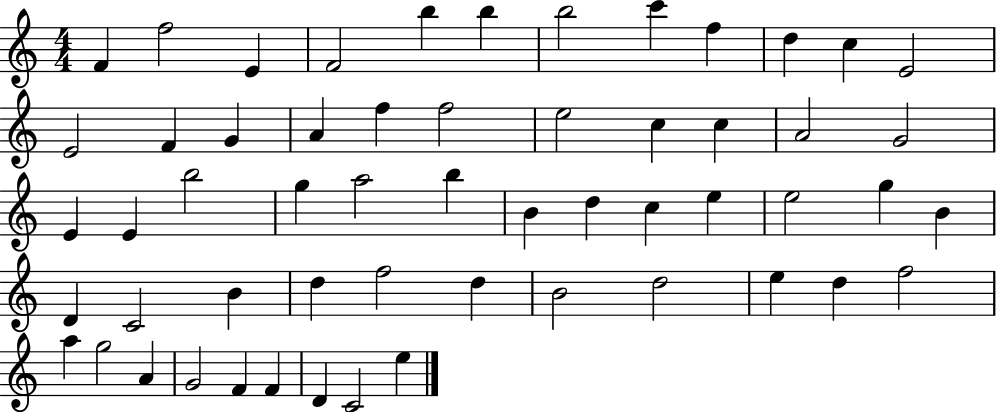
{
  \clef treble
  \numericTimeSignature
  \time 4/4
  \key c \major
  f'4 f''2 e'4 | f'2 b''4 b''4 | b''2 c'''4 f''4 | d''4 c''4 e'2 | \break e'2 f'4 g'4 | a'4 f''4 f''2 | e''2 c''4 c''4 | a'2 g'2 | \break e'4 e'4 b''2 | g''4 a''2 b''4 | b'4 d''4 c''4 e''4 | e''2 g''4 b'4 | \break d'4 c'2 b'4 | d''4 f''2 d''4 | b'2 d''2 | e''4 d''4 f''2 | \break a''4 g''2 a'4 | g'2 f'4 f'4 | d'4 c'2 e''4 | \bar "|."
}